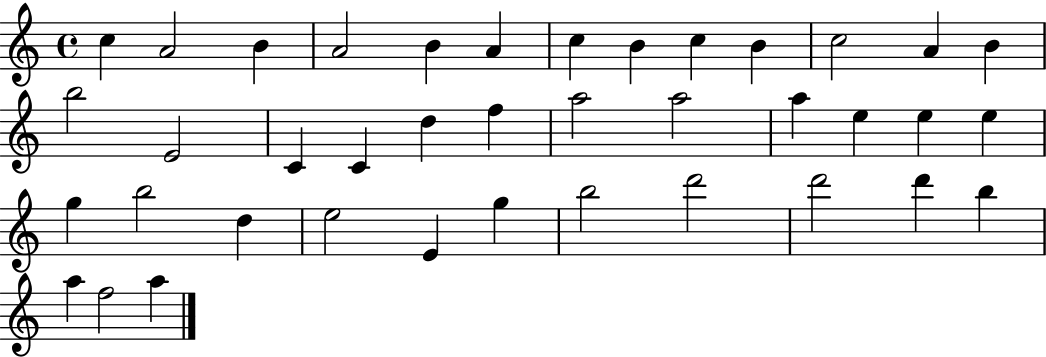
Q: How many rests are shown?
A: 0